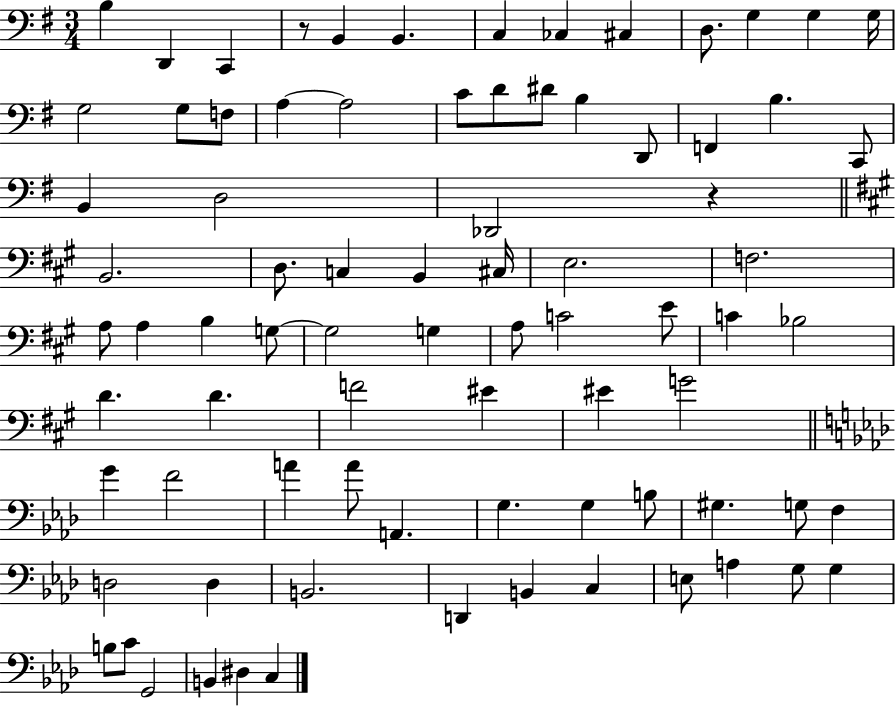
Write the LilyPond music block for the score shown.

{
  \clef bass
  \numericTimeSignature
  \time 3/4
  \key g \major
  b4 d,4 c,4 | r8 b,4 b,4. | c4 ces4 cis4 | d8. g4 g4 g16 | \break g2 g8 f8 | a4~ a2 | c'8 d'8 dis'8 b4 d,8 | f,4 b4. c,8 | \break b,4 d2 | des,2 r4 | \bar "||" \break \key a \major b,2. | d8. c4 b,4 cis16 | e2. | f2. | \break a8 a4 b4 g8~ | g2 g4 | a8 c'2 e'8 | c'4 bes2 | \break d'4. d'4. | f'2 eis'4 | eis'4 g'2 | \bar "||" \break \key aes \major g'4 f'2 | a'4 a'8 a,4. | g4. g4 b8 | gis4. g8 f4 | \break d2 d4 | b,2. | d,4 b,4 c4 | e8 a4 g8 g4 | \break b8 c'8 g,2 | b,4 dis4 c4 | \bar "|."
}